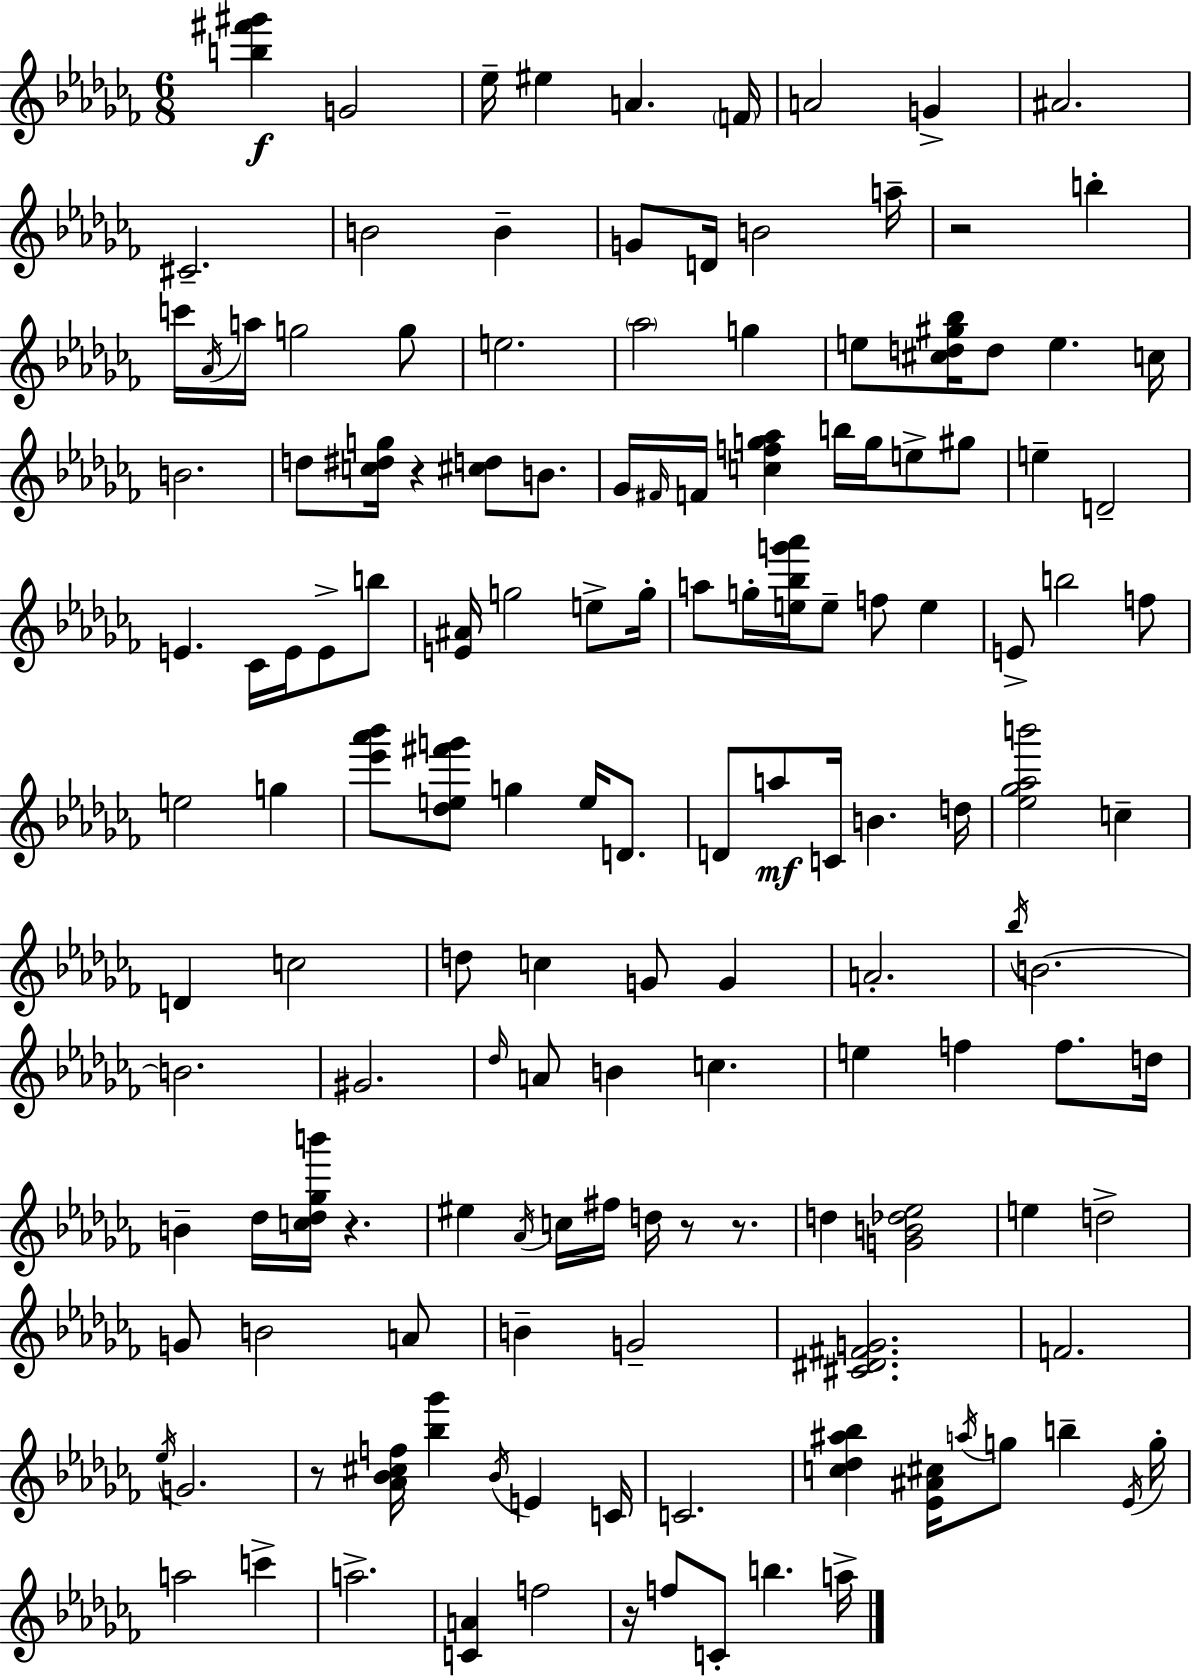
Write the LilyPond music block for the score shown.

{
  \clef treble
  \numericTimeSignature
  \time 6/8
  \key aes \minor
  <b'' fis''' gis'''>4\f g'2 | ees''16-- eis''4 a'4. \parenthesize f'16 | a'2 g'4-> | ais'2. | \break cis'2.-- | b'2 b'4-- | g'8 d'16 b'2 a''16-- | r2 b''4-. | \break c'''16 \acciaccatura { aes'16 } a''16 g''2 g''8 | e''2. | \parenthesize aes''2 g''4 | e''8 <cis'' d'' gis'' bes''>16 d''8 e''4. c''16 | \break b'2. | d''8 <c'' dis'' g''>16 r4 <cis'' d''>8 b'8. | ges'16 \grace { fis'16 } f'16 <c'' f'' g'' aes''>4 b''16 g''16 e''8-> gis''8 | e''4-- d'2-- | \break e'4. ces'16 e'16 e'8-> b''8 | <e' ais'>16 g''2 e''8-> g''16-. | a''8 g''16-. <e'' bes'' g''' aes'''>16 e''8-- f''8 e''4 | e'8-> b''2 f''8 | \break e''2 g''4 | <ees''' aes''' bes'''>8 <des'' e'' fis''' g'''>8 g''4 e''16 d'8. | d'8 a''8\mf c'16 b'4. d''16 | <ees'' ges'' aes'' b'''>2 c''4-- | \break d'4 c''2 | d''8 c''4 g'8 g'4 | a'2.-. | \acciaccatura { bes''16 } b'2.~ | \break b'2. | gis'2. | \grace { des''16 } a'8 b'4 c''4. | e''4 f''4 f''8. d''16 | \break b'4-- des''16 <c'' des'' ges'' b'''>16 r4. | eis''4 \acciaccatura { aes'16 } c''16 fis''16 d''16 r8 r8. | d''4 <g' b' des'' ees''>2 | e''4 d''2-> | \break g'8 b'2 a'8 | b'4-- g'2-- | <cis' dis' fis' g'>2. | f'2. | \break \acciaccatura { ees''16 } g'2. | r8 <aes' bes' cis'' f''>16 <bes'' ges'''>4 \acciaccatura { bes'16 } e'4 c'16 | c'2. | <c'' des'' ais'' bes''>4 <ees' ais' cis''>16 \acciaccatura { a''16 } g''8 b''4-- \acciaccatura { ees'16 } g''16-. | \break a''2 c'''4-> | a''2.-> | <c' a'>4 f''2 | r16 f''8 c'8-. b''4. a''16-> | \break \bar "|."
}